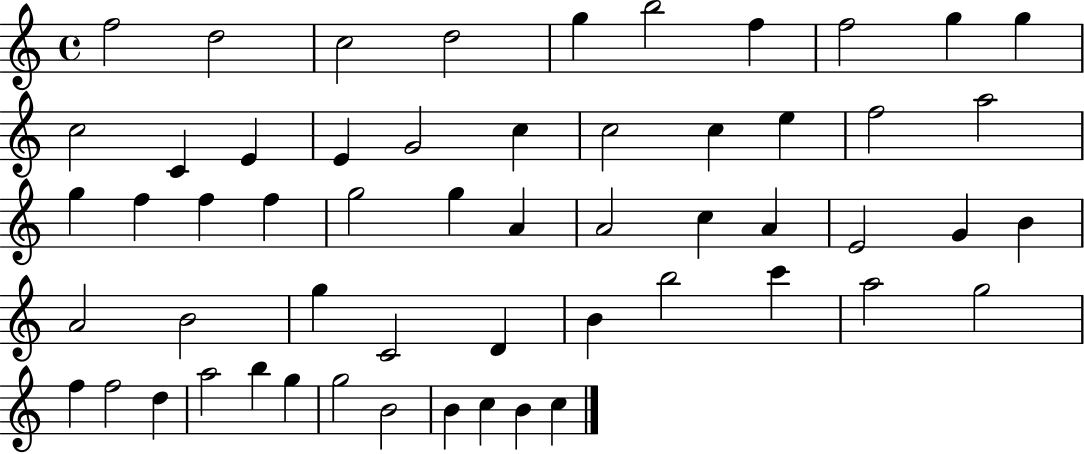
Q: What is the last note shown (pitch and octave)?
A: C5